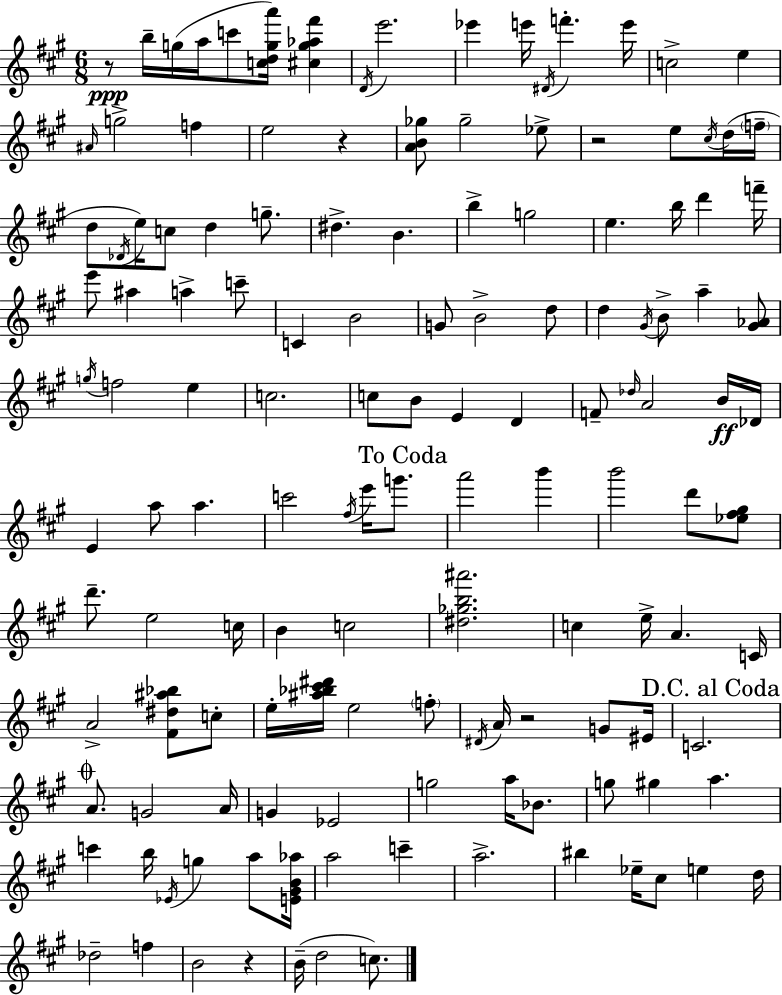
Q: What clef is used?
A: treble